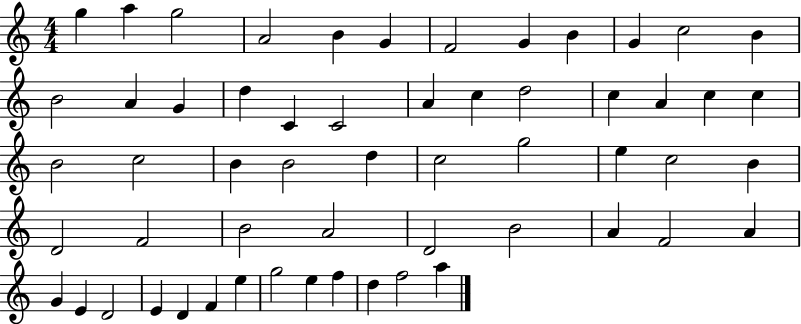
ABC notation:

X:1
T:
M:4/4
L:1/8
K:C
g2 a2 g4 | A4 B2 G2 | F4 G2 B2 | G2 c4 B2 |
B4 A2 G2 | d2 C2 C4 | A2 c2 d4 | c2 A2 c2 c2 |
B4 c4 | B2 B4 d2 | c4 g4 | e2 c4 B2 |
D4 F4 | B4 A4 | D4 B4 | A2 F4 A2 |
G2 E2 D4 | E2 D2 F2 e2 | g4 e2 f2 | d2 f4 a2 |]